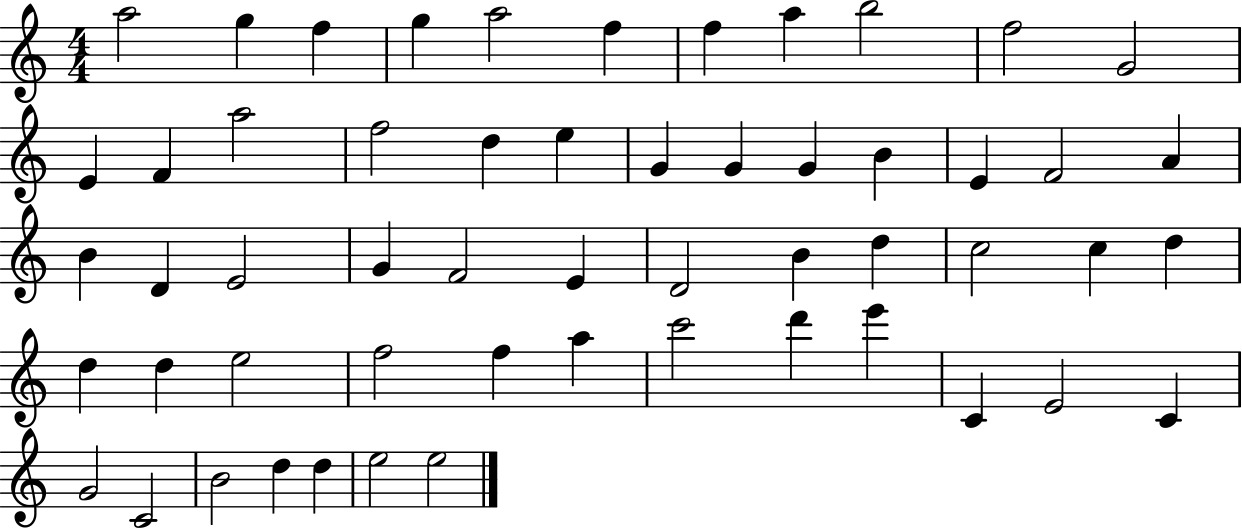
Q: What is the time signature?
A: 4/4